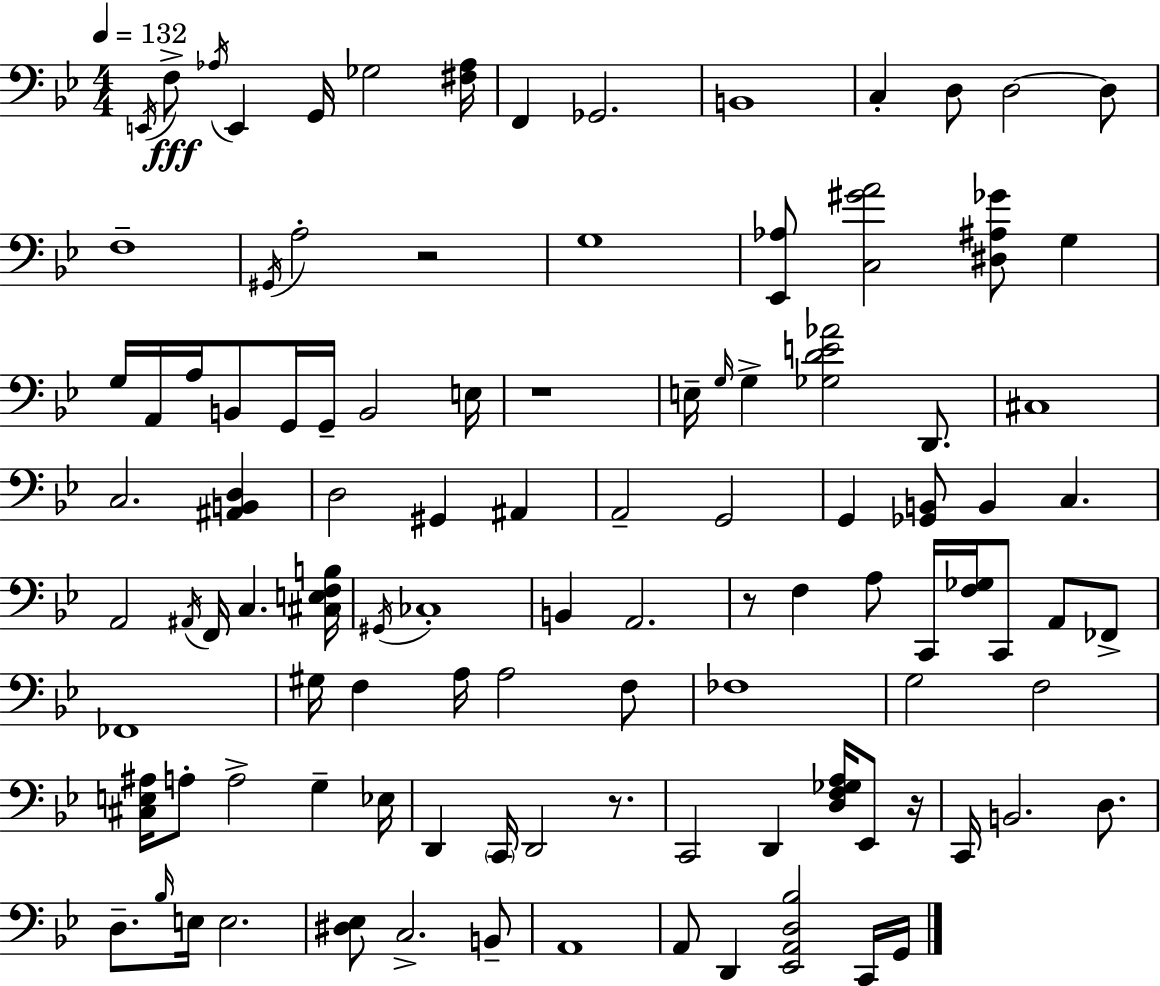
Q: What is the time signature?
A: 4/4